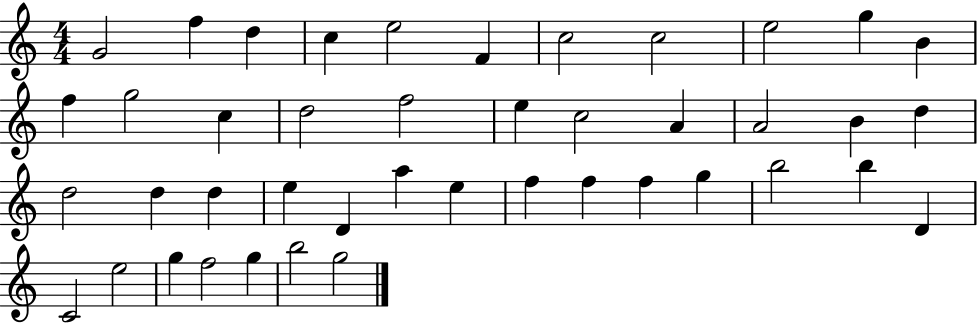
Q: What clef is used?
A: treble